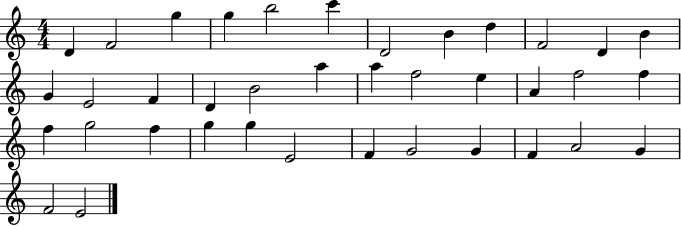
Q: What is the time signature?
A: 4/4